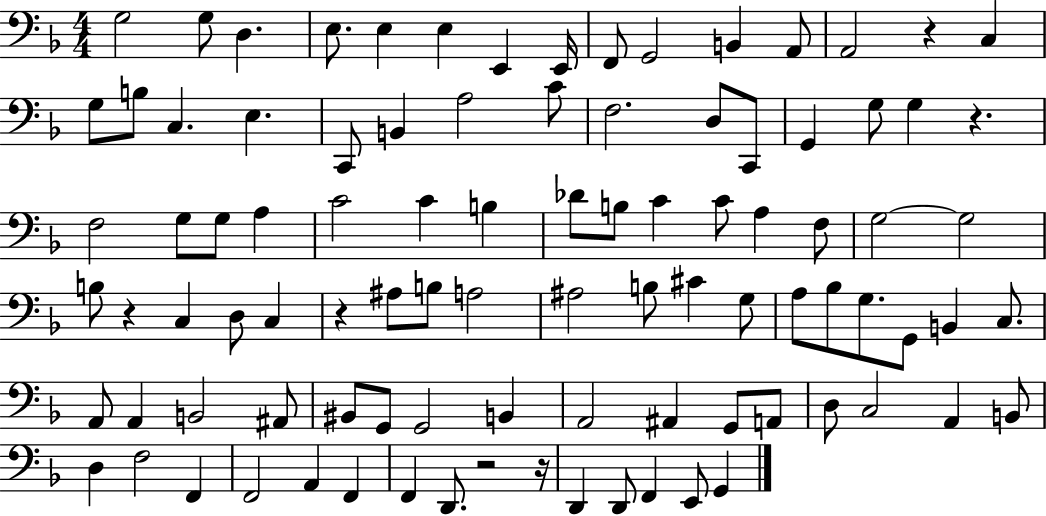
G3/h G3/e D3/q. E3/e. E3/q E3/q E2/q E2/s F2/e G2/h B2/q A2/e A2/h R/q C3/q G3/e B3/e C3/q. E3/q. C2/e B2/q A3/h C4/e F3/h. D3/e C2/e G2/q G3/e G3/q R/q. F3/h G3/e G3/e A3/q C4/h C4/q B3/q Db4/e B3/e C4/q C4/e A3/q F3/e G3/h G3/h B3/e R/q C3/q D3/e C3/q R/q A#3/e B3/e A3/h A#3/h B3/e C#4/q G3/e A3/e Bb3/e G3/e. G2/e B2/q C3/e. A2/e A2/q B2/h A#2/e B#2/e G2/e G2/h B2/q A2/h A#2/q G2/e A2/e D3/e C3/h A2/q B2/e D3/q F3/h F2/q F2/h A2/q F2/q F2/q D2/e. R/h R/s D2/q D2/e F2/q E2/e G2/q